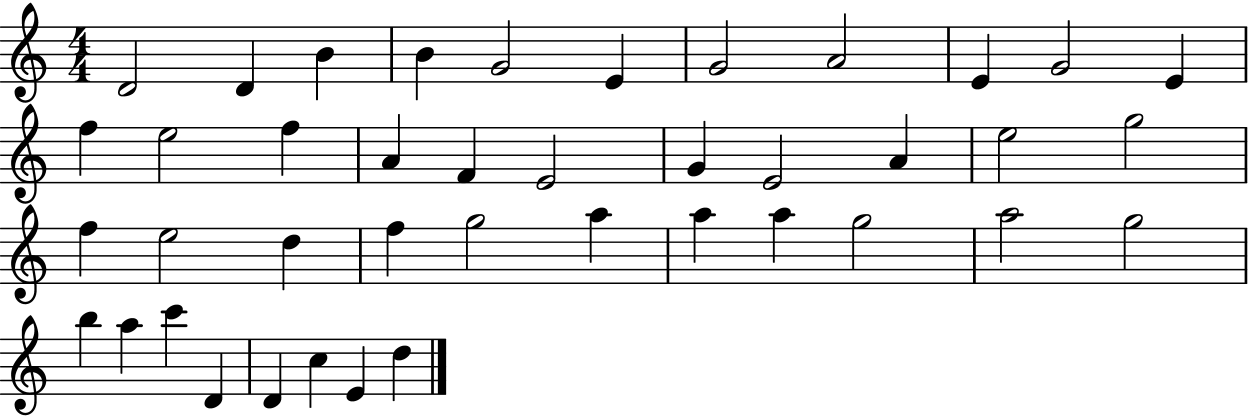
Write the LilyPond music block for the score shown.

{
  \clef treble
  \numericTimeSignature
  \time 4/4
  \key c \major
  d'2 d'4 b'4 | b'4 g'2 e'4 | g'2 a'2 | e'4 g'2 e'4 | \break f''4 e''2 f''4 | a'4 f'4 e'2 | g'4 e'2 a'4 | e''2 g''2 | \break f''4 e''2 d''4 | f''4 g''2 a''4 | a''4 a''4 g''2 | a''2 g''2 | \break b''4 a''4 c'''4 d'4 | d'4 c''4 e'4 d''4 | \bar "|."
}